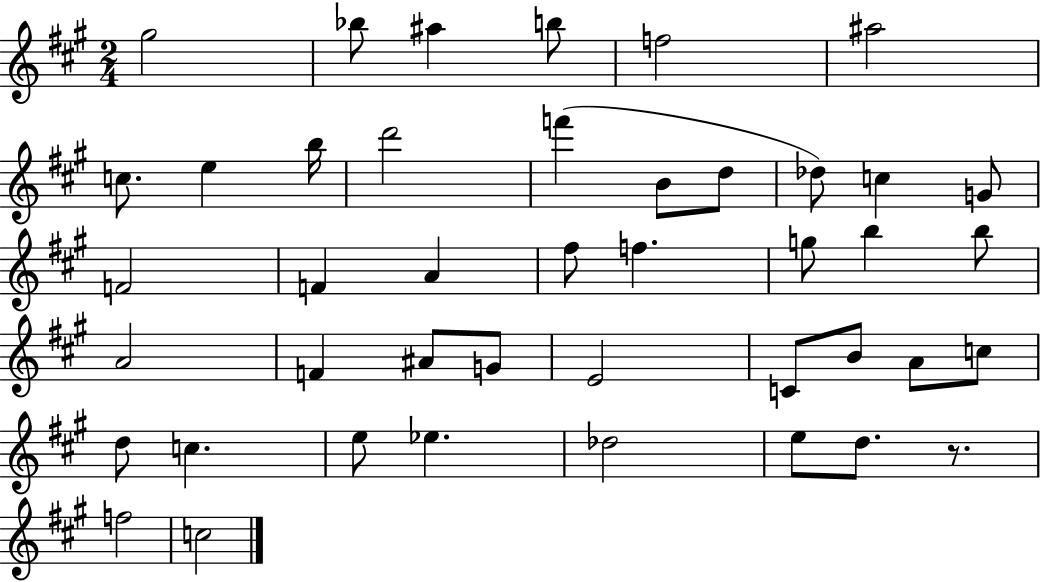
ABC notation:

X:1
T:
M:2/4
L:1/8
K:A
g4 | _b ^a2 =b | =f4 | ^a4 |
=c3/2 e2 b/2 | d'4 | (=f'2 B d | _d) =c2 =G |
=F4 | =F2 A2 | f =f3 | =g b2 b |
A4 | =F2 ^A =G | E4 | =C B A =c |
d =c3 | e _e3 | _d4 | e d3/2 z3/2 |
=f4 | =c4 |]